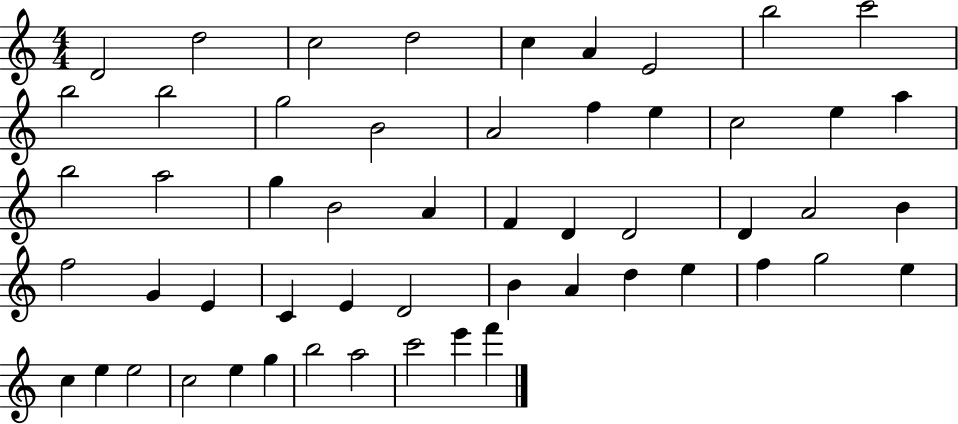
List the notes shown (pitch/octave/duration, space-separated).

D4/h D5/h C5/h D5/h C5/q A4/q E4/h B5/h C6/h B5/h B5/h G5/h B4/h A4/h F5/q E5/q C5/h E5/q A5/q B5/h A5/h G5/q B4/h A4/q F4/q D4/q D4/h D4/q A4/h B4/q F5/h G4/q E4/q C4/q E4/q D4/h B4/q A4/q D5/q E5/q F5/q G5/h E5/q C5/q E5/q E5/h C5/h E5/q G5/q B5/h A5/h C6/h E6/q F6/q